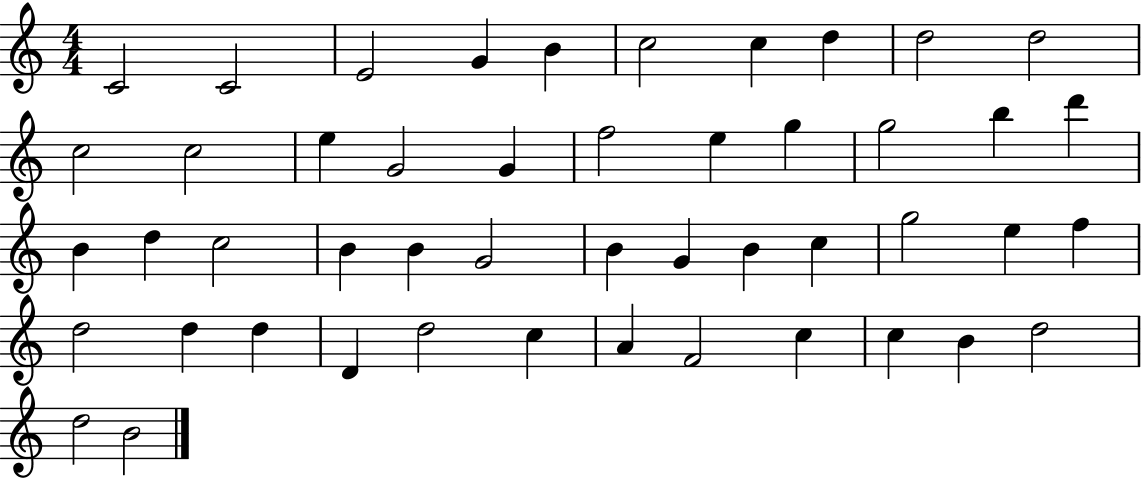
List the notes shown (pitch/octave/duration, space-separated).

C4/h C4/h E4/h G4/q B4/q C5/h C5/q D5/q D5/h D5/h C5/h C5/h E5/q G4/h G4/q F5/h E5/q G5/q G5/h B5/q D6/q B4/q D5/q C5/h B4/q B4/q G4/h B4/q G4/q B4/q C5/q G5/h E5/q F5/q D5/h D5/q D5/q D4/q D5/h C5/q A4/q F4/h C5/q C5/q B4/q D5/h D5/h B4/h